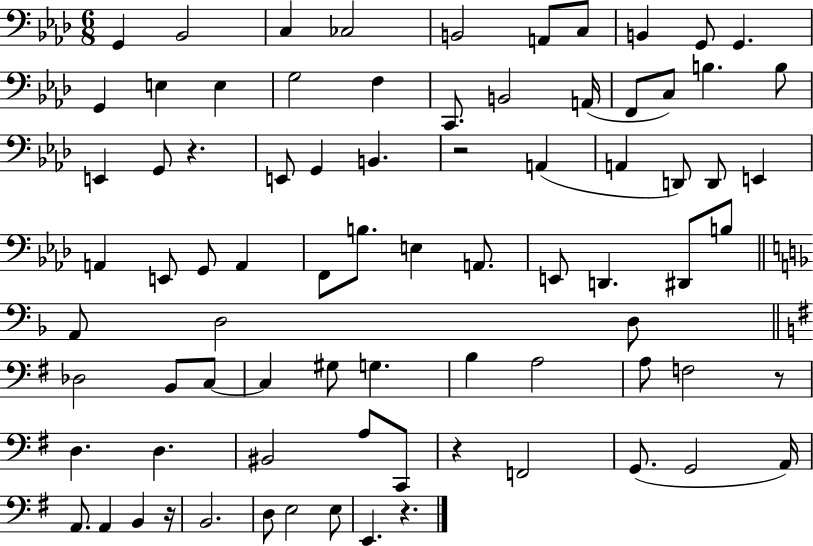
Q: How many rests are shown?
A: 6